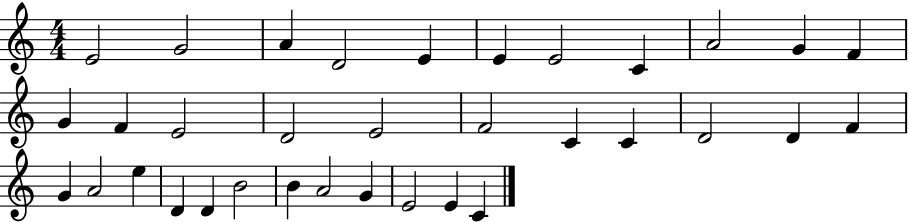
X:1
T:
M:4/4
L:1/8
K:C
E4 G4 | A2 D4 E2 | E2 E4 C2 | A4 G2 F2 |
G2 F2 E4 | D4 E4 | F4 C2 C2 | D4 D2 F2 |
G2 A4 e2 | D2 D2 B4 | B2 A4 G2 | E4 E2 C2 |]